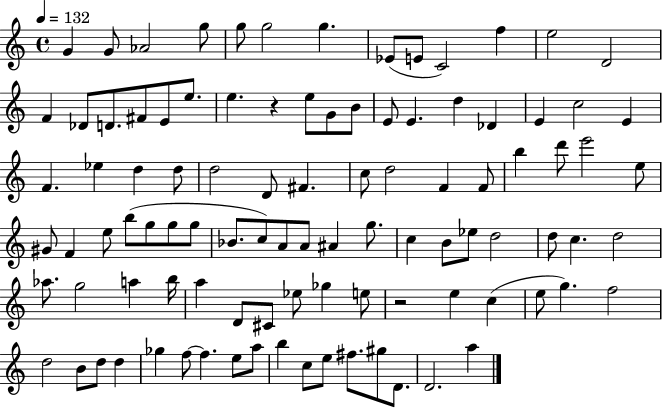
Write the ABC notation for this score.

X:1
T:
M:C
L:1/8
Q:1/4=132
K:C
G2 G _A4 g | g g4 g3 | (_E =E C4) f2 | e4 D4 |
F2 _D =D3/2 ^F E e3/2 | e3 z2 e G B | E E3 d2 _D2 | E2 c4 E2 |
F3 _e2 d2 d | d4 D ^F3 | c d4 F2 F | b2 d' e'4 e |
^G F2 e (b =g =g =g | _B3/2 c) A A ^A2 g3/2 | c2 B _e d4 | d c3 d4 |
_a3/2 g4 =a2 b/2 | a2 D ^C _e _g2 =e | z4 e2 (c2 | e g3) f4 |
d4 B d d2 | _g2 f- f3 e a | b2 c e ^f3/2 ^g D3/2 | D6 a2 |]